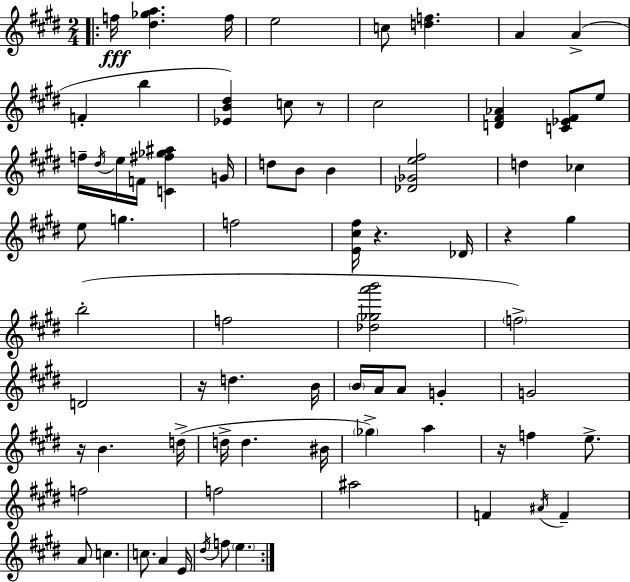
F5/s [D#5,Gb5,A5]/q. F5/s E5/h C5/e [D5,F5]/q. A4/q A4/q F4/q B5/q [Eb4,B4,D#5]/q C5/e R/e C#5/h [D4,F#4,Ab4]/q [C4,Eb4,F#4]/e E5/e F5/s {D#5/s} E5/s F4/s [C4,F#5,Gb5,A#5]/q G4/s D5/e B4/e B4/q [Db4,Gb4,E5,F#5]/h D5/q Cb5/q E5/e G5/q. F5/h [E4,C#5,F#5]/s R/q. Db4/s R/q G#5/q B5/h F5/h [Db5,Gb5,A6,B6]/h F5/h D4/h R/s D5/q. B4/s B4/s A4/s A4/e G4/q G4/h R/s B4/q. D5/s D5/s D5/q. B#4/s Gb5/q A5/q R/s F5/q E5/e. F5/h F5/h A#5/h F4/q {A#4/s} F4/q A4/e C5/q. C5/e. A4/q E4/s {D#5/s} F5/e E5/q.